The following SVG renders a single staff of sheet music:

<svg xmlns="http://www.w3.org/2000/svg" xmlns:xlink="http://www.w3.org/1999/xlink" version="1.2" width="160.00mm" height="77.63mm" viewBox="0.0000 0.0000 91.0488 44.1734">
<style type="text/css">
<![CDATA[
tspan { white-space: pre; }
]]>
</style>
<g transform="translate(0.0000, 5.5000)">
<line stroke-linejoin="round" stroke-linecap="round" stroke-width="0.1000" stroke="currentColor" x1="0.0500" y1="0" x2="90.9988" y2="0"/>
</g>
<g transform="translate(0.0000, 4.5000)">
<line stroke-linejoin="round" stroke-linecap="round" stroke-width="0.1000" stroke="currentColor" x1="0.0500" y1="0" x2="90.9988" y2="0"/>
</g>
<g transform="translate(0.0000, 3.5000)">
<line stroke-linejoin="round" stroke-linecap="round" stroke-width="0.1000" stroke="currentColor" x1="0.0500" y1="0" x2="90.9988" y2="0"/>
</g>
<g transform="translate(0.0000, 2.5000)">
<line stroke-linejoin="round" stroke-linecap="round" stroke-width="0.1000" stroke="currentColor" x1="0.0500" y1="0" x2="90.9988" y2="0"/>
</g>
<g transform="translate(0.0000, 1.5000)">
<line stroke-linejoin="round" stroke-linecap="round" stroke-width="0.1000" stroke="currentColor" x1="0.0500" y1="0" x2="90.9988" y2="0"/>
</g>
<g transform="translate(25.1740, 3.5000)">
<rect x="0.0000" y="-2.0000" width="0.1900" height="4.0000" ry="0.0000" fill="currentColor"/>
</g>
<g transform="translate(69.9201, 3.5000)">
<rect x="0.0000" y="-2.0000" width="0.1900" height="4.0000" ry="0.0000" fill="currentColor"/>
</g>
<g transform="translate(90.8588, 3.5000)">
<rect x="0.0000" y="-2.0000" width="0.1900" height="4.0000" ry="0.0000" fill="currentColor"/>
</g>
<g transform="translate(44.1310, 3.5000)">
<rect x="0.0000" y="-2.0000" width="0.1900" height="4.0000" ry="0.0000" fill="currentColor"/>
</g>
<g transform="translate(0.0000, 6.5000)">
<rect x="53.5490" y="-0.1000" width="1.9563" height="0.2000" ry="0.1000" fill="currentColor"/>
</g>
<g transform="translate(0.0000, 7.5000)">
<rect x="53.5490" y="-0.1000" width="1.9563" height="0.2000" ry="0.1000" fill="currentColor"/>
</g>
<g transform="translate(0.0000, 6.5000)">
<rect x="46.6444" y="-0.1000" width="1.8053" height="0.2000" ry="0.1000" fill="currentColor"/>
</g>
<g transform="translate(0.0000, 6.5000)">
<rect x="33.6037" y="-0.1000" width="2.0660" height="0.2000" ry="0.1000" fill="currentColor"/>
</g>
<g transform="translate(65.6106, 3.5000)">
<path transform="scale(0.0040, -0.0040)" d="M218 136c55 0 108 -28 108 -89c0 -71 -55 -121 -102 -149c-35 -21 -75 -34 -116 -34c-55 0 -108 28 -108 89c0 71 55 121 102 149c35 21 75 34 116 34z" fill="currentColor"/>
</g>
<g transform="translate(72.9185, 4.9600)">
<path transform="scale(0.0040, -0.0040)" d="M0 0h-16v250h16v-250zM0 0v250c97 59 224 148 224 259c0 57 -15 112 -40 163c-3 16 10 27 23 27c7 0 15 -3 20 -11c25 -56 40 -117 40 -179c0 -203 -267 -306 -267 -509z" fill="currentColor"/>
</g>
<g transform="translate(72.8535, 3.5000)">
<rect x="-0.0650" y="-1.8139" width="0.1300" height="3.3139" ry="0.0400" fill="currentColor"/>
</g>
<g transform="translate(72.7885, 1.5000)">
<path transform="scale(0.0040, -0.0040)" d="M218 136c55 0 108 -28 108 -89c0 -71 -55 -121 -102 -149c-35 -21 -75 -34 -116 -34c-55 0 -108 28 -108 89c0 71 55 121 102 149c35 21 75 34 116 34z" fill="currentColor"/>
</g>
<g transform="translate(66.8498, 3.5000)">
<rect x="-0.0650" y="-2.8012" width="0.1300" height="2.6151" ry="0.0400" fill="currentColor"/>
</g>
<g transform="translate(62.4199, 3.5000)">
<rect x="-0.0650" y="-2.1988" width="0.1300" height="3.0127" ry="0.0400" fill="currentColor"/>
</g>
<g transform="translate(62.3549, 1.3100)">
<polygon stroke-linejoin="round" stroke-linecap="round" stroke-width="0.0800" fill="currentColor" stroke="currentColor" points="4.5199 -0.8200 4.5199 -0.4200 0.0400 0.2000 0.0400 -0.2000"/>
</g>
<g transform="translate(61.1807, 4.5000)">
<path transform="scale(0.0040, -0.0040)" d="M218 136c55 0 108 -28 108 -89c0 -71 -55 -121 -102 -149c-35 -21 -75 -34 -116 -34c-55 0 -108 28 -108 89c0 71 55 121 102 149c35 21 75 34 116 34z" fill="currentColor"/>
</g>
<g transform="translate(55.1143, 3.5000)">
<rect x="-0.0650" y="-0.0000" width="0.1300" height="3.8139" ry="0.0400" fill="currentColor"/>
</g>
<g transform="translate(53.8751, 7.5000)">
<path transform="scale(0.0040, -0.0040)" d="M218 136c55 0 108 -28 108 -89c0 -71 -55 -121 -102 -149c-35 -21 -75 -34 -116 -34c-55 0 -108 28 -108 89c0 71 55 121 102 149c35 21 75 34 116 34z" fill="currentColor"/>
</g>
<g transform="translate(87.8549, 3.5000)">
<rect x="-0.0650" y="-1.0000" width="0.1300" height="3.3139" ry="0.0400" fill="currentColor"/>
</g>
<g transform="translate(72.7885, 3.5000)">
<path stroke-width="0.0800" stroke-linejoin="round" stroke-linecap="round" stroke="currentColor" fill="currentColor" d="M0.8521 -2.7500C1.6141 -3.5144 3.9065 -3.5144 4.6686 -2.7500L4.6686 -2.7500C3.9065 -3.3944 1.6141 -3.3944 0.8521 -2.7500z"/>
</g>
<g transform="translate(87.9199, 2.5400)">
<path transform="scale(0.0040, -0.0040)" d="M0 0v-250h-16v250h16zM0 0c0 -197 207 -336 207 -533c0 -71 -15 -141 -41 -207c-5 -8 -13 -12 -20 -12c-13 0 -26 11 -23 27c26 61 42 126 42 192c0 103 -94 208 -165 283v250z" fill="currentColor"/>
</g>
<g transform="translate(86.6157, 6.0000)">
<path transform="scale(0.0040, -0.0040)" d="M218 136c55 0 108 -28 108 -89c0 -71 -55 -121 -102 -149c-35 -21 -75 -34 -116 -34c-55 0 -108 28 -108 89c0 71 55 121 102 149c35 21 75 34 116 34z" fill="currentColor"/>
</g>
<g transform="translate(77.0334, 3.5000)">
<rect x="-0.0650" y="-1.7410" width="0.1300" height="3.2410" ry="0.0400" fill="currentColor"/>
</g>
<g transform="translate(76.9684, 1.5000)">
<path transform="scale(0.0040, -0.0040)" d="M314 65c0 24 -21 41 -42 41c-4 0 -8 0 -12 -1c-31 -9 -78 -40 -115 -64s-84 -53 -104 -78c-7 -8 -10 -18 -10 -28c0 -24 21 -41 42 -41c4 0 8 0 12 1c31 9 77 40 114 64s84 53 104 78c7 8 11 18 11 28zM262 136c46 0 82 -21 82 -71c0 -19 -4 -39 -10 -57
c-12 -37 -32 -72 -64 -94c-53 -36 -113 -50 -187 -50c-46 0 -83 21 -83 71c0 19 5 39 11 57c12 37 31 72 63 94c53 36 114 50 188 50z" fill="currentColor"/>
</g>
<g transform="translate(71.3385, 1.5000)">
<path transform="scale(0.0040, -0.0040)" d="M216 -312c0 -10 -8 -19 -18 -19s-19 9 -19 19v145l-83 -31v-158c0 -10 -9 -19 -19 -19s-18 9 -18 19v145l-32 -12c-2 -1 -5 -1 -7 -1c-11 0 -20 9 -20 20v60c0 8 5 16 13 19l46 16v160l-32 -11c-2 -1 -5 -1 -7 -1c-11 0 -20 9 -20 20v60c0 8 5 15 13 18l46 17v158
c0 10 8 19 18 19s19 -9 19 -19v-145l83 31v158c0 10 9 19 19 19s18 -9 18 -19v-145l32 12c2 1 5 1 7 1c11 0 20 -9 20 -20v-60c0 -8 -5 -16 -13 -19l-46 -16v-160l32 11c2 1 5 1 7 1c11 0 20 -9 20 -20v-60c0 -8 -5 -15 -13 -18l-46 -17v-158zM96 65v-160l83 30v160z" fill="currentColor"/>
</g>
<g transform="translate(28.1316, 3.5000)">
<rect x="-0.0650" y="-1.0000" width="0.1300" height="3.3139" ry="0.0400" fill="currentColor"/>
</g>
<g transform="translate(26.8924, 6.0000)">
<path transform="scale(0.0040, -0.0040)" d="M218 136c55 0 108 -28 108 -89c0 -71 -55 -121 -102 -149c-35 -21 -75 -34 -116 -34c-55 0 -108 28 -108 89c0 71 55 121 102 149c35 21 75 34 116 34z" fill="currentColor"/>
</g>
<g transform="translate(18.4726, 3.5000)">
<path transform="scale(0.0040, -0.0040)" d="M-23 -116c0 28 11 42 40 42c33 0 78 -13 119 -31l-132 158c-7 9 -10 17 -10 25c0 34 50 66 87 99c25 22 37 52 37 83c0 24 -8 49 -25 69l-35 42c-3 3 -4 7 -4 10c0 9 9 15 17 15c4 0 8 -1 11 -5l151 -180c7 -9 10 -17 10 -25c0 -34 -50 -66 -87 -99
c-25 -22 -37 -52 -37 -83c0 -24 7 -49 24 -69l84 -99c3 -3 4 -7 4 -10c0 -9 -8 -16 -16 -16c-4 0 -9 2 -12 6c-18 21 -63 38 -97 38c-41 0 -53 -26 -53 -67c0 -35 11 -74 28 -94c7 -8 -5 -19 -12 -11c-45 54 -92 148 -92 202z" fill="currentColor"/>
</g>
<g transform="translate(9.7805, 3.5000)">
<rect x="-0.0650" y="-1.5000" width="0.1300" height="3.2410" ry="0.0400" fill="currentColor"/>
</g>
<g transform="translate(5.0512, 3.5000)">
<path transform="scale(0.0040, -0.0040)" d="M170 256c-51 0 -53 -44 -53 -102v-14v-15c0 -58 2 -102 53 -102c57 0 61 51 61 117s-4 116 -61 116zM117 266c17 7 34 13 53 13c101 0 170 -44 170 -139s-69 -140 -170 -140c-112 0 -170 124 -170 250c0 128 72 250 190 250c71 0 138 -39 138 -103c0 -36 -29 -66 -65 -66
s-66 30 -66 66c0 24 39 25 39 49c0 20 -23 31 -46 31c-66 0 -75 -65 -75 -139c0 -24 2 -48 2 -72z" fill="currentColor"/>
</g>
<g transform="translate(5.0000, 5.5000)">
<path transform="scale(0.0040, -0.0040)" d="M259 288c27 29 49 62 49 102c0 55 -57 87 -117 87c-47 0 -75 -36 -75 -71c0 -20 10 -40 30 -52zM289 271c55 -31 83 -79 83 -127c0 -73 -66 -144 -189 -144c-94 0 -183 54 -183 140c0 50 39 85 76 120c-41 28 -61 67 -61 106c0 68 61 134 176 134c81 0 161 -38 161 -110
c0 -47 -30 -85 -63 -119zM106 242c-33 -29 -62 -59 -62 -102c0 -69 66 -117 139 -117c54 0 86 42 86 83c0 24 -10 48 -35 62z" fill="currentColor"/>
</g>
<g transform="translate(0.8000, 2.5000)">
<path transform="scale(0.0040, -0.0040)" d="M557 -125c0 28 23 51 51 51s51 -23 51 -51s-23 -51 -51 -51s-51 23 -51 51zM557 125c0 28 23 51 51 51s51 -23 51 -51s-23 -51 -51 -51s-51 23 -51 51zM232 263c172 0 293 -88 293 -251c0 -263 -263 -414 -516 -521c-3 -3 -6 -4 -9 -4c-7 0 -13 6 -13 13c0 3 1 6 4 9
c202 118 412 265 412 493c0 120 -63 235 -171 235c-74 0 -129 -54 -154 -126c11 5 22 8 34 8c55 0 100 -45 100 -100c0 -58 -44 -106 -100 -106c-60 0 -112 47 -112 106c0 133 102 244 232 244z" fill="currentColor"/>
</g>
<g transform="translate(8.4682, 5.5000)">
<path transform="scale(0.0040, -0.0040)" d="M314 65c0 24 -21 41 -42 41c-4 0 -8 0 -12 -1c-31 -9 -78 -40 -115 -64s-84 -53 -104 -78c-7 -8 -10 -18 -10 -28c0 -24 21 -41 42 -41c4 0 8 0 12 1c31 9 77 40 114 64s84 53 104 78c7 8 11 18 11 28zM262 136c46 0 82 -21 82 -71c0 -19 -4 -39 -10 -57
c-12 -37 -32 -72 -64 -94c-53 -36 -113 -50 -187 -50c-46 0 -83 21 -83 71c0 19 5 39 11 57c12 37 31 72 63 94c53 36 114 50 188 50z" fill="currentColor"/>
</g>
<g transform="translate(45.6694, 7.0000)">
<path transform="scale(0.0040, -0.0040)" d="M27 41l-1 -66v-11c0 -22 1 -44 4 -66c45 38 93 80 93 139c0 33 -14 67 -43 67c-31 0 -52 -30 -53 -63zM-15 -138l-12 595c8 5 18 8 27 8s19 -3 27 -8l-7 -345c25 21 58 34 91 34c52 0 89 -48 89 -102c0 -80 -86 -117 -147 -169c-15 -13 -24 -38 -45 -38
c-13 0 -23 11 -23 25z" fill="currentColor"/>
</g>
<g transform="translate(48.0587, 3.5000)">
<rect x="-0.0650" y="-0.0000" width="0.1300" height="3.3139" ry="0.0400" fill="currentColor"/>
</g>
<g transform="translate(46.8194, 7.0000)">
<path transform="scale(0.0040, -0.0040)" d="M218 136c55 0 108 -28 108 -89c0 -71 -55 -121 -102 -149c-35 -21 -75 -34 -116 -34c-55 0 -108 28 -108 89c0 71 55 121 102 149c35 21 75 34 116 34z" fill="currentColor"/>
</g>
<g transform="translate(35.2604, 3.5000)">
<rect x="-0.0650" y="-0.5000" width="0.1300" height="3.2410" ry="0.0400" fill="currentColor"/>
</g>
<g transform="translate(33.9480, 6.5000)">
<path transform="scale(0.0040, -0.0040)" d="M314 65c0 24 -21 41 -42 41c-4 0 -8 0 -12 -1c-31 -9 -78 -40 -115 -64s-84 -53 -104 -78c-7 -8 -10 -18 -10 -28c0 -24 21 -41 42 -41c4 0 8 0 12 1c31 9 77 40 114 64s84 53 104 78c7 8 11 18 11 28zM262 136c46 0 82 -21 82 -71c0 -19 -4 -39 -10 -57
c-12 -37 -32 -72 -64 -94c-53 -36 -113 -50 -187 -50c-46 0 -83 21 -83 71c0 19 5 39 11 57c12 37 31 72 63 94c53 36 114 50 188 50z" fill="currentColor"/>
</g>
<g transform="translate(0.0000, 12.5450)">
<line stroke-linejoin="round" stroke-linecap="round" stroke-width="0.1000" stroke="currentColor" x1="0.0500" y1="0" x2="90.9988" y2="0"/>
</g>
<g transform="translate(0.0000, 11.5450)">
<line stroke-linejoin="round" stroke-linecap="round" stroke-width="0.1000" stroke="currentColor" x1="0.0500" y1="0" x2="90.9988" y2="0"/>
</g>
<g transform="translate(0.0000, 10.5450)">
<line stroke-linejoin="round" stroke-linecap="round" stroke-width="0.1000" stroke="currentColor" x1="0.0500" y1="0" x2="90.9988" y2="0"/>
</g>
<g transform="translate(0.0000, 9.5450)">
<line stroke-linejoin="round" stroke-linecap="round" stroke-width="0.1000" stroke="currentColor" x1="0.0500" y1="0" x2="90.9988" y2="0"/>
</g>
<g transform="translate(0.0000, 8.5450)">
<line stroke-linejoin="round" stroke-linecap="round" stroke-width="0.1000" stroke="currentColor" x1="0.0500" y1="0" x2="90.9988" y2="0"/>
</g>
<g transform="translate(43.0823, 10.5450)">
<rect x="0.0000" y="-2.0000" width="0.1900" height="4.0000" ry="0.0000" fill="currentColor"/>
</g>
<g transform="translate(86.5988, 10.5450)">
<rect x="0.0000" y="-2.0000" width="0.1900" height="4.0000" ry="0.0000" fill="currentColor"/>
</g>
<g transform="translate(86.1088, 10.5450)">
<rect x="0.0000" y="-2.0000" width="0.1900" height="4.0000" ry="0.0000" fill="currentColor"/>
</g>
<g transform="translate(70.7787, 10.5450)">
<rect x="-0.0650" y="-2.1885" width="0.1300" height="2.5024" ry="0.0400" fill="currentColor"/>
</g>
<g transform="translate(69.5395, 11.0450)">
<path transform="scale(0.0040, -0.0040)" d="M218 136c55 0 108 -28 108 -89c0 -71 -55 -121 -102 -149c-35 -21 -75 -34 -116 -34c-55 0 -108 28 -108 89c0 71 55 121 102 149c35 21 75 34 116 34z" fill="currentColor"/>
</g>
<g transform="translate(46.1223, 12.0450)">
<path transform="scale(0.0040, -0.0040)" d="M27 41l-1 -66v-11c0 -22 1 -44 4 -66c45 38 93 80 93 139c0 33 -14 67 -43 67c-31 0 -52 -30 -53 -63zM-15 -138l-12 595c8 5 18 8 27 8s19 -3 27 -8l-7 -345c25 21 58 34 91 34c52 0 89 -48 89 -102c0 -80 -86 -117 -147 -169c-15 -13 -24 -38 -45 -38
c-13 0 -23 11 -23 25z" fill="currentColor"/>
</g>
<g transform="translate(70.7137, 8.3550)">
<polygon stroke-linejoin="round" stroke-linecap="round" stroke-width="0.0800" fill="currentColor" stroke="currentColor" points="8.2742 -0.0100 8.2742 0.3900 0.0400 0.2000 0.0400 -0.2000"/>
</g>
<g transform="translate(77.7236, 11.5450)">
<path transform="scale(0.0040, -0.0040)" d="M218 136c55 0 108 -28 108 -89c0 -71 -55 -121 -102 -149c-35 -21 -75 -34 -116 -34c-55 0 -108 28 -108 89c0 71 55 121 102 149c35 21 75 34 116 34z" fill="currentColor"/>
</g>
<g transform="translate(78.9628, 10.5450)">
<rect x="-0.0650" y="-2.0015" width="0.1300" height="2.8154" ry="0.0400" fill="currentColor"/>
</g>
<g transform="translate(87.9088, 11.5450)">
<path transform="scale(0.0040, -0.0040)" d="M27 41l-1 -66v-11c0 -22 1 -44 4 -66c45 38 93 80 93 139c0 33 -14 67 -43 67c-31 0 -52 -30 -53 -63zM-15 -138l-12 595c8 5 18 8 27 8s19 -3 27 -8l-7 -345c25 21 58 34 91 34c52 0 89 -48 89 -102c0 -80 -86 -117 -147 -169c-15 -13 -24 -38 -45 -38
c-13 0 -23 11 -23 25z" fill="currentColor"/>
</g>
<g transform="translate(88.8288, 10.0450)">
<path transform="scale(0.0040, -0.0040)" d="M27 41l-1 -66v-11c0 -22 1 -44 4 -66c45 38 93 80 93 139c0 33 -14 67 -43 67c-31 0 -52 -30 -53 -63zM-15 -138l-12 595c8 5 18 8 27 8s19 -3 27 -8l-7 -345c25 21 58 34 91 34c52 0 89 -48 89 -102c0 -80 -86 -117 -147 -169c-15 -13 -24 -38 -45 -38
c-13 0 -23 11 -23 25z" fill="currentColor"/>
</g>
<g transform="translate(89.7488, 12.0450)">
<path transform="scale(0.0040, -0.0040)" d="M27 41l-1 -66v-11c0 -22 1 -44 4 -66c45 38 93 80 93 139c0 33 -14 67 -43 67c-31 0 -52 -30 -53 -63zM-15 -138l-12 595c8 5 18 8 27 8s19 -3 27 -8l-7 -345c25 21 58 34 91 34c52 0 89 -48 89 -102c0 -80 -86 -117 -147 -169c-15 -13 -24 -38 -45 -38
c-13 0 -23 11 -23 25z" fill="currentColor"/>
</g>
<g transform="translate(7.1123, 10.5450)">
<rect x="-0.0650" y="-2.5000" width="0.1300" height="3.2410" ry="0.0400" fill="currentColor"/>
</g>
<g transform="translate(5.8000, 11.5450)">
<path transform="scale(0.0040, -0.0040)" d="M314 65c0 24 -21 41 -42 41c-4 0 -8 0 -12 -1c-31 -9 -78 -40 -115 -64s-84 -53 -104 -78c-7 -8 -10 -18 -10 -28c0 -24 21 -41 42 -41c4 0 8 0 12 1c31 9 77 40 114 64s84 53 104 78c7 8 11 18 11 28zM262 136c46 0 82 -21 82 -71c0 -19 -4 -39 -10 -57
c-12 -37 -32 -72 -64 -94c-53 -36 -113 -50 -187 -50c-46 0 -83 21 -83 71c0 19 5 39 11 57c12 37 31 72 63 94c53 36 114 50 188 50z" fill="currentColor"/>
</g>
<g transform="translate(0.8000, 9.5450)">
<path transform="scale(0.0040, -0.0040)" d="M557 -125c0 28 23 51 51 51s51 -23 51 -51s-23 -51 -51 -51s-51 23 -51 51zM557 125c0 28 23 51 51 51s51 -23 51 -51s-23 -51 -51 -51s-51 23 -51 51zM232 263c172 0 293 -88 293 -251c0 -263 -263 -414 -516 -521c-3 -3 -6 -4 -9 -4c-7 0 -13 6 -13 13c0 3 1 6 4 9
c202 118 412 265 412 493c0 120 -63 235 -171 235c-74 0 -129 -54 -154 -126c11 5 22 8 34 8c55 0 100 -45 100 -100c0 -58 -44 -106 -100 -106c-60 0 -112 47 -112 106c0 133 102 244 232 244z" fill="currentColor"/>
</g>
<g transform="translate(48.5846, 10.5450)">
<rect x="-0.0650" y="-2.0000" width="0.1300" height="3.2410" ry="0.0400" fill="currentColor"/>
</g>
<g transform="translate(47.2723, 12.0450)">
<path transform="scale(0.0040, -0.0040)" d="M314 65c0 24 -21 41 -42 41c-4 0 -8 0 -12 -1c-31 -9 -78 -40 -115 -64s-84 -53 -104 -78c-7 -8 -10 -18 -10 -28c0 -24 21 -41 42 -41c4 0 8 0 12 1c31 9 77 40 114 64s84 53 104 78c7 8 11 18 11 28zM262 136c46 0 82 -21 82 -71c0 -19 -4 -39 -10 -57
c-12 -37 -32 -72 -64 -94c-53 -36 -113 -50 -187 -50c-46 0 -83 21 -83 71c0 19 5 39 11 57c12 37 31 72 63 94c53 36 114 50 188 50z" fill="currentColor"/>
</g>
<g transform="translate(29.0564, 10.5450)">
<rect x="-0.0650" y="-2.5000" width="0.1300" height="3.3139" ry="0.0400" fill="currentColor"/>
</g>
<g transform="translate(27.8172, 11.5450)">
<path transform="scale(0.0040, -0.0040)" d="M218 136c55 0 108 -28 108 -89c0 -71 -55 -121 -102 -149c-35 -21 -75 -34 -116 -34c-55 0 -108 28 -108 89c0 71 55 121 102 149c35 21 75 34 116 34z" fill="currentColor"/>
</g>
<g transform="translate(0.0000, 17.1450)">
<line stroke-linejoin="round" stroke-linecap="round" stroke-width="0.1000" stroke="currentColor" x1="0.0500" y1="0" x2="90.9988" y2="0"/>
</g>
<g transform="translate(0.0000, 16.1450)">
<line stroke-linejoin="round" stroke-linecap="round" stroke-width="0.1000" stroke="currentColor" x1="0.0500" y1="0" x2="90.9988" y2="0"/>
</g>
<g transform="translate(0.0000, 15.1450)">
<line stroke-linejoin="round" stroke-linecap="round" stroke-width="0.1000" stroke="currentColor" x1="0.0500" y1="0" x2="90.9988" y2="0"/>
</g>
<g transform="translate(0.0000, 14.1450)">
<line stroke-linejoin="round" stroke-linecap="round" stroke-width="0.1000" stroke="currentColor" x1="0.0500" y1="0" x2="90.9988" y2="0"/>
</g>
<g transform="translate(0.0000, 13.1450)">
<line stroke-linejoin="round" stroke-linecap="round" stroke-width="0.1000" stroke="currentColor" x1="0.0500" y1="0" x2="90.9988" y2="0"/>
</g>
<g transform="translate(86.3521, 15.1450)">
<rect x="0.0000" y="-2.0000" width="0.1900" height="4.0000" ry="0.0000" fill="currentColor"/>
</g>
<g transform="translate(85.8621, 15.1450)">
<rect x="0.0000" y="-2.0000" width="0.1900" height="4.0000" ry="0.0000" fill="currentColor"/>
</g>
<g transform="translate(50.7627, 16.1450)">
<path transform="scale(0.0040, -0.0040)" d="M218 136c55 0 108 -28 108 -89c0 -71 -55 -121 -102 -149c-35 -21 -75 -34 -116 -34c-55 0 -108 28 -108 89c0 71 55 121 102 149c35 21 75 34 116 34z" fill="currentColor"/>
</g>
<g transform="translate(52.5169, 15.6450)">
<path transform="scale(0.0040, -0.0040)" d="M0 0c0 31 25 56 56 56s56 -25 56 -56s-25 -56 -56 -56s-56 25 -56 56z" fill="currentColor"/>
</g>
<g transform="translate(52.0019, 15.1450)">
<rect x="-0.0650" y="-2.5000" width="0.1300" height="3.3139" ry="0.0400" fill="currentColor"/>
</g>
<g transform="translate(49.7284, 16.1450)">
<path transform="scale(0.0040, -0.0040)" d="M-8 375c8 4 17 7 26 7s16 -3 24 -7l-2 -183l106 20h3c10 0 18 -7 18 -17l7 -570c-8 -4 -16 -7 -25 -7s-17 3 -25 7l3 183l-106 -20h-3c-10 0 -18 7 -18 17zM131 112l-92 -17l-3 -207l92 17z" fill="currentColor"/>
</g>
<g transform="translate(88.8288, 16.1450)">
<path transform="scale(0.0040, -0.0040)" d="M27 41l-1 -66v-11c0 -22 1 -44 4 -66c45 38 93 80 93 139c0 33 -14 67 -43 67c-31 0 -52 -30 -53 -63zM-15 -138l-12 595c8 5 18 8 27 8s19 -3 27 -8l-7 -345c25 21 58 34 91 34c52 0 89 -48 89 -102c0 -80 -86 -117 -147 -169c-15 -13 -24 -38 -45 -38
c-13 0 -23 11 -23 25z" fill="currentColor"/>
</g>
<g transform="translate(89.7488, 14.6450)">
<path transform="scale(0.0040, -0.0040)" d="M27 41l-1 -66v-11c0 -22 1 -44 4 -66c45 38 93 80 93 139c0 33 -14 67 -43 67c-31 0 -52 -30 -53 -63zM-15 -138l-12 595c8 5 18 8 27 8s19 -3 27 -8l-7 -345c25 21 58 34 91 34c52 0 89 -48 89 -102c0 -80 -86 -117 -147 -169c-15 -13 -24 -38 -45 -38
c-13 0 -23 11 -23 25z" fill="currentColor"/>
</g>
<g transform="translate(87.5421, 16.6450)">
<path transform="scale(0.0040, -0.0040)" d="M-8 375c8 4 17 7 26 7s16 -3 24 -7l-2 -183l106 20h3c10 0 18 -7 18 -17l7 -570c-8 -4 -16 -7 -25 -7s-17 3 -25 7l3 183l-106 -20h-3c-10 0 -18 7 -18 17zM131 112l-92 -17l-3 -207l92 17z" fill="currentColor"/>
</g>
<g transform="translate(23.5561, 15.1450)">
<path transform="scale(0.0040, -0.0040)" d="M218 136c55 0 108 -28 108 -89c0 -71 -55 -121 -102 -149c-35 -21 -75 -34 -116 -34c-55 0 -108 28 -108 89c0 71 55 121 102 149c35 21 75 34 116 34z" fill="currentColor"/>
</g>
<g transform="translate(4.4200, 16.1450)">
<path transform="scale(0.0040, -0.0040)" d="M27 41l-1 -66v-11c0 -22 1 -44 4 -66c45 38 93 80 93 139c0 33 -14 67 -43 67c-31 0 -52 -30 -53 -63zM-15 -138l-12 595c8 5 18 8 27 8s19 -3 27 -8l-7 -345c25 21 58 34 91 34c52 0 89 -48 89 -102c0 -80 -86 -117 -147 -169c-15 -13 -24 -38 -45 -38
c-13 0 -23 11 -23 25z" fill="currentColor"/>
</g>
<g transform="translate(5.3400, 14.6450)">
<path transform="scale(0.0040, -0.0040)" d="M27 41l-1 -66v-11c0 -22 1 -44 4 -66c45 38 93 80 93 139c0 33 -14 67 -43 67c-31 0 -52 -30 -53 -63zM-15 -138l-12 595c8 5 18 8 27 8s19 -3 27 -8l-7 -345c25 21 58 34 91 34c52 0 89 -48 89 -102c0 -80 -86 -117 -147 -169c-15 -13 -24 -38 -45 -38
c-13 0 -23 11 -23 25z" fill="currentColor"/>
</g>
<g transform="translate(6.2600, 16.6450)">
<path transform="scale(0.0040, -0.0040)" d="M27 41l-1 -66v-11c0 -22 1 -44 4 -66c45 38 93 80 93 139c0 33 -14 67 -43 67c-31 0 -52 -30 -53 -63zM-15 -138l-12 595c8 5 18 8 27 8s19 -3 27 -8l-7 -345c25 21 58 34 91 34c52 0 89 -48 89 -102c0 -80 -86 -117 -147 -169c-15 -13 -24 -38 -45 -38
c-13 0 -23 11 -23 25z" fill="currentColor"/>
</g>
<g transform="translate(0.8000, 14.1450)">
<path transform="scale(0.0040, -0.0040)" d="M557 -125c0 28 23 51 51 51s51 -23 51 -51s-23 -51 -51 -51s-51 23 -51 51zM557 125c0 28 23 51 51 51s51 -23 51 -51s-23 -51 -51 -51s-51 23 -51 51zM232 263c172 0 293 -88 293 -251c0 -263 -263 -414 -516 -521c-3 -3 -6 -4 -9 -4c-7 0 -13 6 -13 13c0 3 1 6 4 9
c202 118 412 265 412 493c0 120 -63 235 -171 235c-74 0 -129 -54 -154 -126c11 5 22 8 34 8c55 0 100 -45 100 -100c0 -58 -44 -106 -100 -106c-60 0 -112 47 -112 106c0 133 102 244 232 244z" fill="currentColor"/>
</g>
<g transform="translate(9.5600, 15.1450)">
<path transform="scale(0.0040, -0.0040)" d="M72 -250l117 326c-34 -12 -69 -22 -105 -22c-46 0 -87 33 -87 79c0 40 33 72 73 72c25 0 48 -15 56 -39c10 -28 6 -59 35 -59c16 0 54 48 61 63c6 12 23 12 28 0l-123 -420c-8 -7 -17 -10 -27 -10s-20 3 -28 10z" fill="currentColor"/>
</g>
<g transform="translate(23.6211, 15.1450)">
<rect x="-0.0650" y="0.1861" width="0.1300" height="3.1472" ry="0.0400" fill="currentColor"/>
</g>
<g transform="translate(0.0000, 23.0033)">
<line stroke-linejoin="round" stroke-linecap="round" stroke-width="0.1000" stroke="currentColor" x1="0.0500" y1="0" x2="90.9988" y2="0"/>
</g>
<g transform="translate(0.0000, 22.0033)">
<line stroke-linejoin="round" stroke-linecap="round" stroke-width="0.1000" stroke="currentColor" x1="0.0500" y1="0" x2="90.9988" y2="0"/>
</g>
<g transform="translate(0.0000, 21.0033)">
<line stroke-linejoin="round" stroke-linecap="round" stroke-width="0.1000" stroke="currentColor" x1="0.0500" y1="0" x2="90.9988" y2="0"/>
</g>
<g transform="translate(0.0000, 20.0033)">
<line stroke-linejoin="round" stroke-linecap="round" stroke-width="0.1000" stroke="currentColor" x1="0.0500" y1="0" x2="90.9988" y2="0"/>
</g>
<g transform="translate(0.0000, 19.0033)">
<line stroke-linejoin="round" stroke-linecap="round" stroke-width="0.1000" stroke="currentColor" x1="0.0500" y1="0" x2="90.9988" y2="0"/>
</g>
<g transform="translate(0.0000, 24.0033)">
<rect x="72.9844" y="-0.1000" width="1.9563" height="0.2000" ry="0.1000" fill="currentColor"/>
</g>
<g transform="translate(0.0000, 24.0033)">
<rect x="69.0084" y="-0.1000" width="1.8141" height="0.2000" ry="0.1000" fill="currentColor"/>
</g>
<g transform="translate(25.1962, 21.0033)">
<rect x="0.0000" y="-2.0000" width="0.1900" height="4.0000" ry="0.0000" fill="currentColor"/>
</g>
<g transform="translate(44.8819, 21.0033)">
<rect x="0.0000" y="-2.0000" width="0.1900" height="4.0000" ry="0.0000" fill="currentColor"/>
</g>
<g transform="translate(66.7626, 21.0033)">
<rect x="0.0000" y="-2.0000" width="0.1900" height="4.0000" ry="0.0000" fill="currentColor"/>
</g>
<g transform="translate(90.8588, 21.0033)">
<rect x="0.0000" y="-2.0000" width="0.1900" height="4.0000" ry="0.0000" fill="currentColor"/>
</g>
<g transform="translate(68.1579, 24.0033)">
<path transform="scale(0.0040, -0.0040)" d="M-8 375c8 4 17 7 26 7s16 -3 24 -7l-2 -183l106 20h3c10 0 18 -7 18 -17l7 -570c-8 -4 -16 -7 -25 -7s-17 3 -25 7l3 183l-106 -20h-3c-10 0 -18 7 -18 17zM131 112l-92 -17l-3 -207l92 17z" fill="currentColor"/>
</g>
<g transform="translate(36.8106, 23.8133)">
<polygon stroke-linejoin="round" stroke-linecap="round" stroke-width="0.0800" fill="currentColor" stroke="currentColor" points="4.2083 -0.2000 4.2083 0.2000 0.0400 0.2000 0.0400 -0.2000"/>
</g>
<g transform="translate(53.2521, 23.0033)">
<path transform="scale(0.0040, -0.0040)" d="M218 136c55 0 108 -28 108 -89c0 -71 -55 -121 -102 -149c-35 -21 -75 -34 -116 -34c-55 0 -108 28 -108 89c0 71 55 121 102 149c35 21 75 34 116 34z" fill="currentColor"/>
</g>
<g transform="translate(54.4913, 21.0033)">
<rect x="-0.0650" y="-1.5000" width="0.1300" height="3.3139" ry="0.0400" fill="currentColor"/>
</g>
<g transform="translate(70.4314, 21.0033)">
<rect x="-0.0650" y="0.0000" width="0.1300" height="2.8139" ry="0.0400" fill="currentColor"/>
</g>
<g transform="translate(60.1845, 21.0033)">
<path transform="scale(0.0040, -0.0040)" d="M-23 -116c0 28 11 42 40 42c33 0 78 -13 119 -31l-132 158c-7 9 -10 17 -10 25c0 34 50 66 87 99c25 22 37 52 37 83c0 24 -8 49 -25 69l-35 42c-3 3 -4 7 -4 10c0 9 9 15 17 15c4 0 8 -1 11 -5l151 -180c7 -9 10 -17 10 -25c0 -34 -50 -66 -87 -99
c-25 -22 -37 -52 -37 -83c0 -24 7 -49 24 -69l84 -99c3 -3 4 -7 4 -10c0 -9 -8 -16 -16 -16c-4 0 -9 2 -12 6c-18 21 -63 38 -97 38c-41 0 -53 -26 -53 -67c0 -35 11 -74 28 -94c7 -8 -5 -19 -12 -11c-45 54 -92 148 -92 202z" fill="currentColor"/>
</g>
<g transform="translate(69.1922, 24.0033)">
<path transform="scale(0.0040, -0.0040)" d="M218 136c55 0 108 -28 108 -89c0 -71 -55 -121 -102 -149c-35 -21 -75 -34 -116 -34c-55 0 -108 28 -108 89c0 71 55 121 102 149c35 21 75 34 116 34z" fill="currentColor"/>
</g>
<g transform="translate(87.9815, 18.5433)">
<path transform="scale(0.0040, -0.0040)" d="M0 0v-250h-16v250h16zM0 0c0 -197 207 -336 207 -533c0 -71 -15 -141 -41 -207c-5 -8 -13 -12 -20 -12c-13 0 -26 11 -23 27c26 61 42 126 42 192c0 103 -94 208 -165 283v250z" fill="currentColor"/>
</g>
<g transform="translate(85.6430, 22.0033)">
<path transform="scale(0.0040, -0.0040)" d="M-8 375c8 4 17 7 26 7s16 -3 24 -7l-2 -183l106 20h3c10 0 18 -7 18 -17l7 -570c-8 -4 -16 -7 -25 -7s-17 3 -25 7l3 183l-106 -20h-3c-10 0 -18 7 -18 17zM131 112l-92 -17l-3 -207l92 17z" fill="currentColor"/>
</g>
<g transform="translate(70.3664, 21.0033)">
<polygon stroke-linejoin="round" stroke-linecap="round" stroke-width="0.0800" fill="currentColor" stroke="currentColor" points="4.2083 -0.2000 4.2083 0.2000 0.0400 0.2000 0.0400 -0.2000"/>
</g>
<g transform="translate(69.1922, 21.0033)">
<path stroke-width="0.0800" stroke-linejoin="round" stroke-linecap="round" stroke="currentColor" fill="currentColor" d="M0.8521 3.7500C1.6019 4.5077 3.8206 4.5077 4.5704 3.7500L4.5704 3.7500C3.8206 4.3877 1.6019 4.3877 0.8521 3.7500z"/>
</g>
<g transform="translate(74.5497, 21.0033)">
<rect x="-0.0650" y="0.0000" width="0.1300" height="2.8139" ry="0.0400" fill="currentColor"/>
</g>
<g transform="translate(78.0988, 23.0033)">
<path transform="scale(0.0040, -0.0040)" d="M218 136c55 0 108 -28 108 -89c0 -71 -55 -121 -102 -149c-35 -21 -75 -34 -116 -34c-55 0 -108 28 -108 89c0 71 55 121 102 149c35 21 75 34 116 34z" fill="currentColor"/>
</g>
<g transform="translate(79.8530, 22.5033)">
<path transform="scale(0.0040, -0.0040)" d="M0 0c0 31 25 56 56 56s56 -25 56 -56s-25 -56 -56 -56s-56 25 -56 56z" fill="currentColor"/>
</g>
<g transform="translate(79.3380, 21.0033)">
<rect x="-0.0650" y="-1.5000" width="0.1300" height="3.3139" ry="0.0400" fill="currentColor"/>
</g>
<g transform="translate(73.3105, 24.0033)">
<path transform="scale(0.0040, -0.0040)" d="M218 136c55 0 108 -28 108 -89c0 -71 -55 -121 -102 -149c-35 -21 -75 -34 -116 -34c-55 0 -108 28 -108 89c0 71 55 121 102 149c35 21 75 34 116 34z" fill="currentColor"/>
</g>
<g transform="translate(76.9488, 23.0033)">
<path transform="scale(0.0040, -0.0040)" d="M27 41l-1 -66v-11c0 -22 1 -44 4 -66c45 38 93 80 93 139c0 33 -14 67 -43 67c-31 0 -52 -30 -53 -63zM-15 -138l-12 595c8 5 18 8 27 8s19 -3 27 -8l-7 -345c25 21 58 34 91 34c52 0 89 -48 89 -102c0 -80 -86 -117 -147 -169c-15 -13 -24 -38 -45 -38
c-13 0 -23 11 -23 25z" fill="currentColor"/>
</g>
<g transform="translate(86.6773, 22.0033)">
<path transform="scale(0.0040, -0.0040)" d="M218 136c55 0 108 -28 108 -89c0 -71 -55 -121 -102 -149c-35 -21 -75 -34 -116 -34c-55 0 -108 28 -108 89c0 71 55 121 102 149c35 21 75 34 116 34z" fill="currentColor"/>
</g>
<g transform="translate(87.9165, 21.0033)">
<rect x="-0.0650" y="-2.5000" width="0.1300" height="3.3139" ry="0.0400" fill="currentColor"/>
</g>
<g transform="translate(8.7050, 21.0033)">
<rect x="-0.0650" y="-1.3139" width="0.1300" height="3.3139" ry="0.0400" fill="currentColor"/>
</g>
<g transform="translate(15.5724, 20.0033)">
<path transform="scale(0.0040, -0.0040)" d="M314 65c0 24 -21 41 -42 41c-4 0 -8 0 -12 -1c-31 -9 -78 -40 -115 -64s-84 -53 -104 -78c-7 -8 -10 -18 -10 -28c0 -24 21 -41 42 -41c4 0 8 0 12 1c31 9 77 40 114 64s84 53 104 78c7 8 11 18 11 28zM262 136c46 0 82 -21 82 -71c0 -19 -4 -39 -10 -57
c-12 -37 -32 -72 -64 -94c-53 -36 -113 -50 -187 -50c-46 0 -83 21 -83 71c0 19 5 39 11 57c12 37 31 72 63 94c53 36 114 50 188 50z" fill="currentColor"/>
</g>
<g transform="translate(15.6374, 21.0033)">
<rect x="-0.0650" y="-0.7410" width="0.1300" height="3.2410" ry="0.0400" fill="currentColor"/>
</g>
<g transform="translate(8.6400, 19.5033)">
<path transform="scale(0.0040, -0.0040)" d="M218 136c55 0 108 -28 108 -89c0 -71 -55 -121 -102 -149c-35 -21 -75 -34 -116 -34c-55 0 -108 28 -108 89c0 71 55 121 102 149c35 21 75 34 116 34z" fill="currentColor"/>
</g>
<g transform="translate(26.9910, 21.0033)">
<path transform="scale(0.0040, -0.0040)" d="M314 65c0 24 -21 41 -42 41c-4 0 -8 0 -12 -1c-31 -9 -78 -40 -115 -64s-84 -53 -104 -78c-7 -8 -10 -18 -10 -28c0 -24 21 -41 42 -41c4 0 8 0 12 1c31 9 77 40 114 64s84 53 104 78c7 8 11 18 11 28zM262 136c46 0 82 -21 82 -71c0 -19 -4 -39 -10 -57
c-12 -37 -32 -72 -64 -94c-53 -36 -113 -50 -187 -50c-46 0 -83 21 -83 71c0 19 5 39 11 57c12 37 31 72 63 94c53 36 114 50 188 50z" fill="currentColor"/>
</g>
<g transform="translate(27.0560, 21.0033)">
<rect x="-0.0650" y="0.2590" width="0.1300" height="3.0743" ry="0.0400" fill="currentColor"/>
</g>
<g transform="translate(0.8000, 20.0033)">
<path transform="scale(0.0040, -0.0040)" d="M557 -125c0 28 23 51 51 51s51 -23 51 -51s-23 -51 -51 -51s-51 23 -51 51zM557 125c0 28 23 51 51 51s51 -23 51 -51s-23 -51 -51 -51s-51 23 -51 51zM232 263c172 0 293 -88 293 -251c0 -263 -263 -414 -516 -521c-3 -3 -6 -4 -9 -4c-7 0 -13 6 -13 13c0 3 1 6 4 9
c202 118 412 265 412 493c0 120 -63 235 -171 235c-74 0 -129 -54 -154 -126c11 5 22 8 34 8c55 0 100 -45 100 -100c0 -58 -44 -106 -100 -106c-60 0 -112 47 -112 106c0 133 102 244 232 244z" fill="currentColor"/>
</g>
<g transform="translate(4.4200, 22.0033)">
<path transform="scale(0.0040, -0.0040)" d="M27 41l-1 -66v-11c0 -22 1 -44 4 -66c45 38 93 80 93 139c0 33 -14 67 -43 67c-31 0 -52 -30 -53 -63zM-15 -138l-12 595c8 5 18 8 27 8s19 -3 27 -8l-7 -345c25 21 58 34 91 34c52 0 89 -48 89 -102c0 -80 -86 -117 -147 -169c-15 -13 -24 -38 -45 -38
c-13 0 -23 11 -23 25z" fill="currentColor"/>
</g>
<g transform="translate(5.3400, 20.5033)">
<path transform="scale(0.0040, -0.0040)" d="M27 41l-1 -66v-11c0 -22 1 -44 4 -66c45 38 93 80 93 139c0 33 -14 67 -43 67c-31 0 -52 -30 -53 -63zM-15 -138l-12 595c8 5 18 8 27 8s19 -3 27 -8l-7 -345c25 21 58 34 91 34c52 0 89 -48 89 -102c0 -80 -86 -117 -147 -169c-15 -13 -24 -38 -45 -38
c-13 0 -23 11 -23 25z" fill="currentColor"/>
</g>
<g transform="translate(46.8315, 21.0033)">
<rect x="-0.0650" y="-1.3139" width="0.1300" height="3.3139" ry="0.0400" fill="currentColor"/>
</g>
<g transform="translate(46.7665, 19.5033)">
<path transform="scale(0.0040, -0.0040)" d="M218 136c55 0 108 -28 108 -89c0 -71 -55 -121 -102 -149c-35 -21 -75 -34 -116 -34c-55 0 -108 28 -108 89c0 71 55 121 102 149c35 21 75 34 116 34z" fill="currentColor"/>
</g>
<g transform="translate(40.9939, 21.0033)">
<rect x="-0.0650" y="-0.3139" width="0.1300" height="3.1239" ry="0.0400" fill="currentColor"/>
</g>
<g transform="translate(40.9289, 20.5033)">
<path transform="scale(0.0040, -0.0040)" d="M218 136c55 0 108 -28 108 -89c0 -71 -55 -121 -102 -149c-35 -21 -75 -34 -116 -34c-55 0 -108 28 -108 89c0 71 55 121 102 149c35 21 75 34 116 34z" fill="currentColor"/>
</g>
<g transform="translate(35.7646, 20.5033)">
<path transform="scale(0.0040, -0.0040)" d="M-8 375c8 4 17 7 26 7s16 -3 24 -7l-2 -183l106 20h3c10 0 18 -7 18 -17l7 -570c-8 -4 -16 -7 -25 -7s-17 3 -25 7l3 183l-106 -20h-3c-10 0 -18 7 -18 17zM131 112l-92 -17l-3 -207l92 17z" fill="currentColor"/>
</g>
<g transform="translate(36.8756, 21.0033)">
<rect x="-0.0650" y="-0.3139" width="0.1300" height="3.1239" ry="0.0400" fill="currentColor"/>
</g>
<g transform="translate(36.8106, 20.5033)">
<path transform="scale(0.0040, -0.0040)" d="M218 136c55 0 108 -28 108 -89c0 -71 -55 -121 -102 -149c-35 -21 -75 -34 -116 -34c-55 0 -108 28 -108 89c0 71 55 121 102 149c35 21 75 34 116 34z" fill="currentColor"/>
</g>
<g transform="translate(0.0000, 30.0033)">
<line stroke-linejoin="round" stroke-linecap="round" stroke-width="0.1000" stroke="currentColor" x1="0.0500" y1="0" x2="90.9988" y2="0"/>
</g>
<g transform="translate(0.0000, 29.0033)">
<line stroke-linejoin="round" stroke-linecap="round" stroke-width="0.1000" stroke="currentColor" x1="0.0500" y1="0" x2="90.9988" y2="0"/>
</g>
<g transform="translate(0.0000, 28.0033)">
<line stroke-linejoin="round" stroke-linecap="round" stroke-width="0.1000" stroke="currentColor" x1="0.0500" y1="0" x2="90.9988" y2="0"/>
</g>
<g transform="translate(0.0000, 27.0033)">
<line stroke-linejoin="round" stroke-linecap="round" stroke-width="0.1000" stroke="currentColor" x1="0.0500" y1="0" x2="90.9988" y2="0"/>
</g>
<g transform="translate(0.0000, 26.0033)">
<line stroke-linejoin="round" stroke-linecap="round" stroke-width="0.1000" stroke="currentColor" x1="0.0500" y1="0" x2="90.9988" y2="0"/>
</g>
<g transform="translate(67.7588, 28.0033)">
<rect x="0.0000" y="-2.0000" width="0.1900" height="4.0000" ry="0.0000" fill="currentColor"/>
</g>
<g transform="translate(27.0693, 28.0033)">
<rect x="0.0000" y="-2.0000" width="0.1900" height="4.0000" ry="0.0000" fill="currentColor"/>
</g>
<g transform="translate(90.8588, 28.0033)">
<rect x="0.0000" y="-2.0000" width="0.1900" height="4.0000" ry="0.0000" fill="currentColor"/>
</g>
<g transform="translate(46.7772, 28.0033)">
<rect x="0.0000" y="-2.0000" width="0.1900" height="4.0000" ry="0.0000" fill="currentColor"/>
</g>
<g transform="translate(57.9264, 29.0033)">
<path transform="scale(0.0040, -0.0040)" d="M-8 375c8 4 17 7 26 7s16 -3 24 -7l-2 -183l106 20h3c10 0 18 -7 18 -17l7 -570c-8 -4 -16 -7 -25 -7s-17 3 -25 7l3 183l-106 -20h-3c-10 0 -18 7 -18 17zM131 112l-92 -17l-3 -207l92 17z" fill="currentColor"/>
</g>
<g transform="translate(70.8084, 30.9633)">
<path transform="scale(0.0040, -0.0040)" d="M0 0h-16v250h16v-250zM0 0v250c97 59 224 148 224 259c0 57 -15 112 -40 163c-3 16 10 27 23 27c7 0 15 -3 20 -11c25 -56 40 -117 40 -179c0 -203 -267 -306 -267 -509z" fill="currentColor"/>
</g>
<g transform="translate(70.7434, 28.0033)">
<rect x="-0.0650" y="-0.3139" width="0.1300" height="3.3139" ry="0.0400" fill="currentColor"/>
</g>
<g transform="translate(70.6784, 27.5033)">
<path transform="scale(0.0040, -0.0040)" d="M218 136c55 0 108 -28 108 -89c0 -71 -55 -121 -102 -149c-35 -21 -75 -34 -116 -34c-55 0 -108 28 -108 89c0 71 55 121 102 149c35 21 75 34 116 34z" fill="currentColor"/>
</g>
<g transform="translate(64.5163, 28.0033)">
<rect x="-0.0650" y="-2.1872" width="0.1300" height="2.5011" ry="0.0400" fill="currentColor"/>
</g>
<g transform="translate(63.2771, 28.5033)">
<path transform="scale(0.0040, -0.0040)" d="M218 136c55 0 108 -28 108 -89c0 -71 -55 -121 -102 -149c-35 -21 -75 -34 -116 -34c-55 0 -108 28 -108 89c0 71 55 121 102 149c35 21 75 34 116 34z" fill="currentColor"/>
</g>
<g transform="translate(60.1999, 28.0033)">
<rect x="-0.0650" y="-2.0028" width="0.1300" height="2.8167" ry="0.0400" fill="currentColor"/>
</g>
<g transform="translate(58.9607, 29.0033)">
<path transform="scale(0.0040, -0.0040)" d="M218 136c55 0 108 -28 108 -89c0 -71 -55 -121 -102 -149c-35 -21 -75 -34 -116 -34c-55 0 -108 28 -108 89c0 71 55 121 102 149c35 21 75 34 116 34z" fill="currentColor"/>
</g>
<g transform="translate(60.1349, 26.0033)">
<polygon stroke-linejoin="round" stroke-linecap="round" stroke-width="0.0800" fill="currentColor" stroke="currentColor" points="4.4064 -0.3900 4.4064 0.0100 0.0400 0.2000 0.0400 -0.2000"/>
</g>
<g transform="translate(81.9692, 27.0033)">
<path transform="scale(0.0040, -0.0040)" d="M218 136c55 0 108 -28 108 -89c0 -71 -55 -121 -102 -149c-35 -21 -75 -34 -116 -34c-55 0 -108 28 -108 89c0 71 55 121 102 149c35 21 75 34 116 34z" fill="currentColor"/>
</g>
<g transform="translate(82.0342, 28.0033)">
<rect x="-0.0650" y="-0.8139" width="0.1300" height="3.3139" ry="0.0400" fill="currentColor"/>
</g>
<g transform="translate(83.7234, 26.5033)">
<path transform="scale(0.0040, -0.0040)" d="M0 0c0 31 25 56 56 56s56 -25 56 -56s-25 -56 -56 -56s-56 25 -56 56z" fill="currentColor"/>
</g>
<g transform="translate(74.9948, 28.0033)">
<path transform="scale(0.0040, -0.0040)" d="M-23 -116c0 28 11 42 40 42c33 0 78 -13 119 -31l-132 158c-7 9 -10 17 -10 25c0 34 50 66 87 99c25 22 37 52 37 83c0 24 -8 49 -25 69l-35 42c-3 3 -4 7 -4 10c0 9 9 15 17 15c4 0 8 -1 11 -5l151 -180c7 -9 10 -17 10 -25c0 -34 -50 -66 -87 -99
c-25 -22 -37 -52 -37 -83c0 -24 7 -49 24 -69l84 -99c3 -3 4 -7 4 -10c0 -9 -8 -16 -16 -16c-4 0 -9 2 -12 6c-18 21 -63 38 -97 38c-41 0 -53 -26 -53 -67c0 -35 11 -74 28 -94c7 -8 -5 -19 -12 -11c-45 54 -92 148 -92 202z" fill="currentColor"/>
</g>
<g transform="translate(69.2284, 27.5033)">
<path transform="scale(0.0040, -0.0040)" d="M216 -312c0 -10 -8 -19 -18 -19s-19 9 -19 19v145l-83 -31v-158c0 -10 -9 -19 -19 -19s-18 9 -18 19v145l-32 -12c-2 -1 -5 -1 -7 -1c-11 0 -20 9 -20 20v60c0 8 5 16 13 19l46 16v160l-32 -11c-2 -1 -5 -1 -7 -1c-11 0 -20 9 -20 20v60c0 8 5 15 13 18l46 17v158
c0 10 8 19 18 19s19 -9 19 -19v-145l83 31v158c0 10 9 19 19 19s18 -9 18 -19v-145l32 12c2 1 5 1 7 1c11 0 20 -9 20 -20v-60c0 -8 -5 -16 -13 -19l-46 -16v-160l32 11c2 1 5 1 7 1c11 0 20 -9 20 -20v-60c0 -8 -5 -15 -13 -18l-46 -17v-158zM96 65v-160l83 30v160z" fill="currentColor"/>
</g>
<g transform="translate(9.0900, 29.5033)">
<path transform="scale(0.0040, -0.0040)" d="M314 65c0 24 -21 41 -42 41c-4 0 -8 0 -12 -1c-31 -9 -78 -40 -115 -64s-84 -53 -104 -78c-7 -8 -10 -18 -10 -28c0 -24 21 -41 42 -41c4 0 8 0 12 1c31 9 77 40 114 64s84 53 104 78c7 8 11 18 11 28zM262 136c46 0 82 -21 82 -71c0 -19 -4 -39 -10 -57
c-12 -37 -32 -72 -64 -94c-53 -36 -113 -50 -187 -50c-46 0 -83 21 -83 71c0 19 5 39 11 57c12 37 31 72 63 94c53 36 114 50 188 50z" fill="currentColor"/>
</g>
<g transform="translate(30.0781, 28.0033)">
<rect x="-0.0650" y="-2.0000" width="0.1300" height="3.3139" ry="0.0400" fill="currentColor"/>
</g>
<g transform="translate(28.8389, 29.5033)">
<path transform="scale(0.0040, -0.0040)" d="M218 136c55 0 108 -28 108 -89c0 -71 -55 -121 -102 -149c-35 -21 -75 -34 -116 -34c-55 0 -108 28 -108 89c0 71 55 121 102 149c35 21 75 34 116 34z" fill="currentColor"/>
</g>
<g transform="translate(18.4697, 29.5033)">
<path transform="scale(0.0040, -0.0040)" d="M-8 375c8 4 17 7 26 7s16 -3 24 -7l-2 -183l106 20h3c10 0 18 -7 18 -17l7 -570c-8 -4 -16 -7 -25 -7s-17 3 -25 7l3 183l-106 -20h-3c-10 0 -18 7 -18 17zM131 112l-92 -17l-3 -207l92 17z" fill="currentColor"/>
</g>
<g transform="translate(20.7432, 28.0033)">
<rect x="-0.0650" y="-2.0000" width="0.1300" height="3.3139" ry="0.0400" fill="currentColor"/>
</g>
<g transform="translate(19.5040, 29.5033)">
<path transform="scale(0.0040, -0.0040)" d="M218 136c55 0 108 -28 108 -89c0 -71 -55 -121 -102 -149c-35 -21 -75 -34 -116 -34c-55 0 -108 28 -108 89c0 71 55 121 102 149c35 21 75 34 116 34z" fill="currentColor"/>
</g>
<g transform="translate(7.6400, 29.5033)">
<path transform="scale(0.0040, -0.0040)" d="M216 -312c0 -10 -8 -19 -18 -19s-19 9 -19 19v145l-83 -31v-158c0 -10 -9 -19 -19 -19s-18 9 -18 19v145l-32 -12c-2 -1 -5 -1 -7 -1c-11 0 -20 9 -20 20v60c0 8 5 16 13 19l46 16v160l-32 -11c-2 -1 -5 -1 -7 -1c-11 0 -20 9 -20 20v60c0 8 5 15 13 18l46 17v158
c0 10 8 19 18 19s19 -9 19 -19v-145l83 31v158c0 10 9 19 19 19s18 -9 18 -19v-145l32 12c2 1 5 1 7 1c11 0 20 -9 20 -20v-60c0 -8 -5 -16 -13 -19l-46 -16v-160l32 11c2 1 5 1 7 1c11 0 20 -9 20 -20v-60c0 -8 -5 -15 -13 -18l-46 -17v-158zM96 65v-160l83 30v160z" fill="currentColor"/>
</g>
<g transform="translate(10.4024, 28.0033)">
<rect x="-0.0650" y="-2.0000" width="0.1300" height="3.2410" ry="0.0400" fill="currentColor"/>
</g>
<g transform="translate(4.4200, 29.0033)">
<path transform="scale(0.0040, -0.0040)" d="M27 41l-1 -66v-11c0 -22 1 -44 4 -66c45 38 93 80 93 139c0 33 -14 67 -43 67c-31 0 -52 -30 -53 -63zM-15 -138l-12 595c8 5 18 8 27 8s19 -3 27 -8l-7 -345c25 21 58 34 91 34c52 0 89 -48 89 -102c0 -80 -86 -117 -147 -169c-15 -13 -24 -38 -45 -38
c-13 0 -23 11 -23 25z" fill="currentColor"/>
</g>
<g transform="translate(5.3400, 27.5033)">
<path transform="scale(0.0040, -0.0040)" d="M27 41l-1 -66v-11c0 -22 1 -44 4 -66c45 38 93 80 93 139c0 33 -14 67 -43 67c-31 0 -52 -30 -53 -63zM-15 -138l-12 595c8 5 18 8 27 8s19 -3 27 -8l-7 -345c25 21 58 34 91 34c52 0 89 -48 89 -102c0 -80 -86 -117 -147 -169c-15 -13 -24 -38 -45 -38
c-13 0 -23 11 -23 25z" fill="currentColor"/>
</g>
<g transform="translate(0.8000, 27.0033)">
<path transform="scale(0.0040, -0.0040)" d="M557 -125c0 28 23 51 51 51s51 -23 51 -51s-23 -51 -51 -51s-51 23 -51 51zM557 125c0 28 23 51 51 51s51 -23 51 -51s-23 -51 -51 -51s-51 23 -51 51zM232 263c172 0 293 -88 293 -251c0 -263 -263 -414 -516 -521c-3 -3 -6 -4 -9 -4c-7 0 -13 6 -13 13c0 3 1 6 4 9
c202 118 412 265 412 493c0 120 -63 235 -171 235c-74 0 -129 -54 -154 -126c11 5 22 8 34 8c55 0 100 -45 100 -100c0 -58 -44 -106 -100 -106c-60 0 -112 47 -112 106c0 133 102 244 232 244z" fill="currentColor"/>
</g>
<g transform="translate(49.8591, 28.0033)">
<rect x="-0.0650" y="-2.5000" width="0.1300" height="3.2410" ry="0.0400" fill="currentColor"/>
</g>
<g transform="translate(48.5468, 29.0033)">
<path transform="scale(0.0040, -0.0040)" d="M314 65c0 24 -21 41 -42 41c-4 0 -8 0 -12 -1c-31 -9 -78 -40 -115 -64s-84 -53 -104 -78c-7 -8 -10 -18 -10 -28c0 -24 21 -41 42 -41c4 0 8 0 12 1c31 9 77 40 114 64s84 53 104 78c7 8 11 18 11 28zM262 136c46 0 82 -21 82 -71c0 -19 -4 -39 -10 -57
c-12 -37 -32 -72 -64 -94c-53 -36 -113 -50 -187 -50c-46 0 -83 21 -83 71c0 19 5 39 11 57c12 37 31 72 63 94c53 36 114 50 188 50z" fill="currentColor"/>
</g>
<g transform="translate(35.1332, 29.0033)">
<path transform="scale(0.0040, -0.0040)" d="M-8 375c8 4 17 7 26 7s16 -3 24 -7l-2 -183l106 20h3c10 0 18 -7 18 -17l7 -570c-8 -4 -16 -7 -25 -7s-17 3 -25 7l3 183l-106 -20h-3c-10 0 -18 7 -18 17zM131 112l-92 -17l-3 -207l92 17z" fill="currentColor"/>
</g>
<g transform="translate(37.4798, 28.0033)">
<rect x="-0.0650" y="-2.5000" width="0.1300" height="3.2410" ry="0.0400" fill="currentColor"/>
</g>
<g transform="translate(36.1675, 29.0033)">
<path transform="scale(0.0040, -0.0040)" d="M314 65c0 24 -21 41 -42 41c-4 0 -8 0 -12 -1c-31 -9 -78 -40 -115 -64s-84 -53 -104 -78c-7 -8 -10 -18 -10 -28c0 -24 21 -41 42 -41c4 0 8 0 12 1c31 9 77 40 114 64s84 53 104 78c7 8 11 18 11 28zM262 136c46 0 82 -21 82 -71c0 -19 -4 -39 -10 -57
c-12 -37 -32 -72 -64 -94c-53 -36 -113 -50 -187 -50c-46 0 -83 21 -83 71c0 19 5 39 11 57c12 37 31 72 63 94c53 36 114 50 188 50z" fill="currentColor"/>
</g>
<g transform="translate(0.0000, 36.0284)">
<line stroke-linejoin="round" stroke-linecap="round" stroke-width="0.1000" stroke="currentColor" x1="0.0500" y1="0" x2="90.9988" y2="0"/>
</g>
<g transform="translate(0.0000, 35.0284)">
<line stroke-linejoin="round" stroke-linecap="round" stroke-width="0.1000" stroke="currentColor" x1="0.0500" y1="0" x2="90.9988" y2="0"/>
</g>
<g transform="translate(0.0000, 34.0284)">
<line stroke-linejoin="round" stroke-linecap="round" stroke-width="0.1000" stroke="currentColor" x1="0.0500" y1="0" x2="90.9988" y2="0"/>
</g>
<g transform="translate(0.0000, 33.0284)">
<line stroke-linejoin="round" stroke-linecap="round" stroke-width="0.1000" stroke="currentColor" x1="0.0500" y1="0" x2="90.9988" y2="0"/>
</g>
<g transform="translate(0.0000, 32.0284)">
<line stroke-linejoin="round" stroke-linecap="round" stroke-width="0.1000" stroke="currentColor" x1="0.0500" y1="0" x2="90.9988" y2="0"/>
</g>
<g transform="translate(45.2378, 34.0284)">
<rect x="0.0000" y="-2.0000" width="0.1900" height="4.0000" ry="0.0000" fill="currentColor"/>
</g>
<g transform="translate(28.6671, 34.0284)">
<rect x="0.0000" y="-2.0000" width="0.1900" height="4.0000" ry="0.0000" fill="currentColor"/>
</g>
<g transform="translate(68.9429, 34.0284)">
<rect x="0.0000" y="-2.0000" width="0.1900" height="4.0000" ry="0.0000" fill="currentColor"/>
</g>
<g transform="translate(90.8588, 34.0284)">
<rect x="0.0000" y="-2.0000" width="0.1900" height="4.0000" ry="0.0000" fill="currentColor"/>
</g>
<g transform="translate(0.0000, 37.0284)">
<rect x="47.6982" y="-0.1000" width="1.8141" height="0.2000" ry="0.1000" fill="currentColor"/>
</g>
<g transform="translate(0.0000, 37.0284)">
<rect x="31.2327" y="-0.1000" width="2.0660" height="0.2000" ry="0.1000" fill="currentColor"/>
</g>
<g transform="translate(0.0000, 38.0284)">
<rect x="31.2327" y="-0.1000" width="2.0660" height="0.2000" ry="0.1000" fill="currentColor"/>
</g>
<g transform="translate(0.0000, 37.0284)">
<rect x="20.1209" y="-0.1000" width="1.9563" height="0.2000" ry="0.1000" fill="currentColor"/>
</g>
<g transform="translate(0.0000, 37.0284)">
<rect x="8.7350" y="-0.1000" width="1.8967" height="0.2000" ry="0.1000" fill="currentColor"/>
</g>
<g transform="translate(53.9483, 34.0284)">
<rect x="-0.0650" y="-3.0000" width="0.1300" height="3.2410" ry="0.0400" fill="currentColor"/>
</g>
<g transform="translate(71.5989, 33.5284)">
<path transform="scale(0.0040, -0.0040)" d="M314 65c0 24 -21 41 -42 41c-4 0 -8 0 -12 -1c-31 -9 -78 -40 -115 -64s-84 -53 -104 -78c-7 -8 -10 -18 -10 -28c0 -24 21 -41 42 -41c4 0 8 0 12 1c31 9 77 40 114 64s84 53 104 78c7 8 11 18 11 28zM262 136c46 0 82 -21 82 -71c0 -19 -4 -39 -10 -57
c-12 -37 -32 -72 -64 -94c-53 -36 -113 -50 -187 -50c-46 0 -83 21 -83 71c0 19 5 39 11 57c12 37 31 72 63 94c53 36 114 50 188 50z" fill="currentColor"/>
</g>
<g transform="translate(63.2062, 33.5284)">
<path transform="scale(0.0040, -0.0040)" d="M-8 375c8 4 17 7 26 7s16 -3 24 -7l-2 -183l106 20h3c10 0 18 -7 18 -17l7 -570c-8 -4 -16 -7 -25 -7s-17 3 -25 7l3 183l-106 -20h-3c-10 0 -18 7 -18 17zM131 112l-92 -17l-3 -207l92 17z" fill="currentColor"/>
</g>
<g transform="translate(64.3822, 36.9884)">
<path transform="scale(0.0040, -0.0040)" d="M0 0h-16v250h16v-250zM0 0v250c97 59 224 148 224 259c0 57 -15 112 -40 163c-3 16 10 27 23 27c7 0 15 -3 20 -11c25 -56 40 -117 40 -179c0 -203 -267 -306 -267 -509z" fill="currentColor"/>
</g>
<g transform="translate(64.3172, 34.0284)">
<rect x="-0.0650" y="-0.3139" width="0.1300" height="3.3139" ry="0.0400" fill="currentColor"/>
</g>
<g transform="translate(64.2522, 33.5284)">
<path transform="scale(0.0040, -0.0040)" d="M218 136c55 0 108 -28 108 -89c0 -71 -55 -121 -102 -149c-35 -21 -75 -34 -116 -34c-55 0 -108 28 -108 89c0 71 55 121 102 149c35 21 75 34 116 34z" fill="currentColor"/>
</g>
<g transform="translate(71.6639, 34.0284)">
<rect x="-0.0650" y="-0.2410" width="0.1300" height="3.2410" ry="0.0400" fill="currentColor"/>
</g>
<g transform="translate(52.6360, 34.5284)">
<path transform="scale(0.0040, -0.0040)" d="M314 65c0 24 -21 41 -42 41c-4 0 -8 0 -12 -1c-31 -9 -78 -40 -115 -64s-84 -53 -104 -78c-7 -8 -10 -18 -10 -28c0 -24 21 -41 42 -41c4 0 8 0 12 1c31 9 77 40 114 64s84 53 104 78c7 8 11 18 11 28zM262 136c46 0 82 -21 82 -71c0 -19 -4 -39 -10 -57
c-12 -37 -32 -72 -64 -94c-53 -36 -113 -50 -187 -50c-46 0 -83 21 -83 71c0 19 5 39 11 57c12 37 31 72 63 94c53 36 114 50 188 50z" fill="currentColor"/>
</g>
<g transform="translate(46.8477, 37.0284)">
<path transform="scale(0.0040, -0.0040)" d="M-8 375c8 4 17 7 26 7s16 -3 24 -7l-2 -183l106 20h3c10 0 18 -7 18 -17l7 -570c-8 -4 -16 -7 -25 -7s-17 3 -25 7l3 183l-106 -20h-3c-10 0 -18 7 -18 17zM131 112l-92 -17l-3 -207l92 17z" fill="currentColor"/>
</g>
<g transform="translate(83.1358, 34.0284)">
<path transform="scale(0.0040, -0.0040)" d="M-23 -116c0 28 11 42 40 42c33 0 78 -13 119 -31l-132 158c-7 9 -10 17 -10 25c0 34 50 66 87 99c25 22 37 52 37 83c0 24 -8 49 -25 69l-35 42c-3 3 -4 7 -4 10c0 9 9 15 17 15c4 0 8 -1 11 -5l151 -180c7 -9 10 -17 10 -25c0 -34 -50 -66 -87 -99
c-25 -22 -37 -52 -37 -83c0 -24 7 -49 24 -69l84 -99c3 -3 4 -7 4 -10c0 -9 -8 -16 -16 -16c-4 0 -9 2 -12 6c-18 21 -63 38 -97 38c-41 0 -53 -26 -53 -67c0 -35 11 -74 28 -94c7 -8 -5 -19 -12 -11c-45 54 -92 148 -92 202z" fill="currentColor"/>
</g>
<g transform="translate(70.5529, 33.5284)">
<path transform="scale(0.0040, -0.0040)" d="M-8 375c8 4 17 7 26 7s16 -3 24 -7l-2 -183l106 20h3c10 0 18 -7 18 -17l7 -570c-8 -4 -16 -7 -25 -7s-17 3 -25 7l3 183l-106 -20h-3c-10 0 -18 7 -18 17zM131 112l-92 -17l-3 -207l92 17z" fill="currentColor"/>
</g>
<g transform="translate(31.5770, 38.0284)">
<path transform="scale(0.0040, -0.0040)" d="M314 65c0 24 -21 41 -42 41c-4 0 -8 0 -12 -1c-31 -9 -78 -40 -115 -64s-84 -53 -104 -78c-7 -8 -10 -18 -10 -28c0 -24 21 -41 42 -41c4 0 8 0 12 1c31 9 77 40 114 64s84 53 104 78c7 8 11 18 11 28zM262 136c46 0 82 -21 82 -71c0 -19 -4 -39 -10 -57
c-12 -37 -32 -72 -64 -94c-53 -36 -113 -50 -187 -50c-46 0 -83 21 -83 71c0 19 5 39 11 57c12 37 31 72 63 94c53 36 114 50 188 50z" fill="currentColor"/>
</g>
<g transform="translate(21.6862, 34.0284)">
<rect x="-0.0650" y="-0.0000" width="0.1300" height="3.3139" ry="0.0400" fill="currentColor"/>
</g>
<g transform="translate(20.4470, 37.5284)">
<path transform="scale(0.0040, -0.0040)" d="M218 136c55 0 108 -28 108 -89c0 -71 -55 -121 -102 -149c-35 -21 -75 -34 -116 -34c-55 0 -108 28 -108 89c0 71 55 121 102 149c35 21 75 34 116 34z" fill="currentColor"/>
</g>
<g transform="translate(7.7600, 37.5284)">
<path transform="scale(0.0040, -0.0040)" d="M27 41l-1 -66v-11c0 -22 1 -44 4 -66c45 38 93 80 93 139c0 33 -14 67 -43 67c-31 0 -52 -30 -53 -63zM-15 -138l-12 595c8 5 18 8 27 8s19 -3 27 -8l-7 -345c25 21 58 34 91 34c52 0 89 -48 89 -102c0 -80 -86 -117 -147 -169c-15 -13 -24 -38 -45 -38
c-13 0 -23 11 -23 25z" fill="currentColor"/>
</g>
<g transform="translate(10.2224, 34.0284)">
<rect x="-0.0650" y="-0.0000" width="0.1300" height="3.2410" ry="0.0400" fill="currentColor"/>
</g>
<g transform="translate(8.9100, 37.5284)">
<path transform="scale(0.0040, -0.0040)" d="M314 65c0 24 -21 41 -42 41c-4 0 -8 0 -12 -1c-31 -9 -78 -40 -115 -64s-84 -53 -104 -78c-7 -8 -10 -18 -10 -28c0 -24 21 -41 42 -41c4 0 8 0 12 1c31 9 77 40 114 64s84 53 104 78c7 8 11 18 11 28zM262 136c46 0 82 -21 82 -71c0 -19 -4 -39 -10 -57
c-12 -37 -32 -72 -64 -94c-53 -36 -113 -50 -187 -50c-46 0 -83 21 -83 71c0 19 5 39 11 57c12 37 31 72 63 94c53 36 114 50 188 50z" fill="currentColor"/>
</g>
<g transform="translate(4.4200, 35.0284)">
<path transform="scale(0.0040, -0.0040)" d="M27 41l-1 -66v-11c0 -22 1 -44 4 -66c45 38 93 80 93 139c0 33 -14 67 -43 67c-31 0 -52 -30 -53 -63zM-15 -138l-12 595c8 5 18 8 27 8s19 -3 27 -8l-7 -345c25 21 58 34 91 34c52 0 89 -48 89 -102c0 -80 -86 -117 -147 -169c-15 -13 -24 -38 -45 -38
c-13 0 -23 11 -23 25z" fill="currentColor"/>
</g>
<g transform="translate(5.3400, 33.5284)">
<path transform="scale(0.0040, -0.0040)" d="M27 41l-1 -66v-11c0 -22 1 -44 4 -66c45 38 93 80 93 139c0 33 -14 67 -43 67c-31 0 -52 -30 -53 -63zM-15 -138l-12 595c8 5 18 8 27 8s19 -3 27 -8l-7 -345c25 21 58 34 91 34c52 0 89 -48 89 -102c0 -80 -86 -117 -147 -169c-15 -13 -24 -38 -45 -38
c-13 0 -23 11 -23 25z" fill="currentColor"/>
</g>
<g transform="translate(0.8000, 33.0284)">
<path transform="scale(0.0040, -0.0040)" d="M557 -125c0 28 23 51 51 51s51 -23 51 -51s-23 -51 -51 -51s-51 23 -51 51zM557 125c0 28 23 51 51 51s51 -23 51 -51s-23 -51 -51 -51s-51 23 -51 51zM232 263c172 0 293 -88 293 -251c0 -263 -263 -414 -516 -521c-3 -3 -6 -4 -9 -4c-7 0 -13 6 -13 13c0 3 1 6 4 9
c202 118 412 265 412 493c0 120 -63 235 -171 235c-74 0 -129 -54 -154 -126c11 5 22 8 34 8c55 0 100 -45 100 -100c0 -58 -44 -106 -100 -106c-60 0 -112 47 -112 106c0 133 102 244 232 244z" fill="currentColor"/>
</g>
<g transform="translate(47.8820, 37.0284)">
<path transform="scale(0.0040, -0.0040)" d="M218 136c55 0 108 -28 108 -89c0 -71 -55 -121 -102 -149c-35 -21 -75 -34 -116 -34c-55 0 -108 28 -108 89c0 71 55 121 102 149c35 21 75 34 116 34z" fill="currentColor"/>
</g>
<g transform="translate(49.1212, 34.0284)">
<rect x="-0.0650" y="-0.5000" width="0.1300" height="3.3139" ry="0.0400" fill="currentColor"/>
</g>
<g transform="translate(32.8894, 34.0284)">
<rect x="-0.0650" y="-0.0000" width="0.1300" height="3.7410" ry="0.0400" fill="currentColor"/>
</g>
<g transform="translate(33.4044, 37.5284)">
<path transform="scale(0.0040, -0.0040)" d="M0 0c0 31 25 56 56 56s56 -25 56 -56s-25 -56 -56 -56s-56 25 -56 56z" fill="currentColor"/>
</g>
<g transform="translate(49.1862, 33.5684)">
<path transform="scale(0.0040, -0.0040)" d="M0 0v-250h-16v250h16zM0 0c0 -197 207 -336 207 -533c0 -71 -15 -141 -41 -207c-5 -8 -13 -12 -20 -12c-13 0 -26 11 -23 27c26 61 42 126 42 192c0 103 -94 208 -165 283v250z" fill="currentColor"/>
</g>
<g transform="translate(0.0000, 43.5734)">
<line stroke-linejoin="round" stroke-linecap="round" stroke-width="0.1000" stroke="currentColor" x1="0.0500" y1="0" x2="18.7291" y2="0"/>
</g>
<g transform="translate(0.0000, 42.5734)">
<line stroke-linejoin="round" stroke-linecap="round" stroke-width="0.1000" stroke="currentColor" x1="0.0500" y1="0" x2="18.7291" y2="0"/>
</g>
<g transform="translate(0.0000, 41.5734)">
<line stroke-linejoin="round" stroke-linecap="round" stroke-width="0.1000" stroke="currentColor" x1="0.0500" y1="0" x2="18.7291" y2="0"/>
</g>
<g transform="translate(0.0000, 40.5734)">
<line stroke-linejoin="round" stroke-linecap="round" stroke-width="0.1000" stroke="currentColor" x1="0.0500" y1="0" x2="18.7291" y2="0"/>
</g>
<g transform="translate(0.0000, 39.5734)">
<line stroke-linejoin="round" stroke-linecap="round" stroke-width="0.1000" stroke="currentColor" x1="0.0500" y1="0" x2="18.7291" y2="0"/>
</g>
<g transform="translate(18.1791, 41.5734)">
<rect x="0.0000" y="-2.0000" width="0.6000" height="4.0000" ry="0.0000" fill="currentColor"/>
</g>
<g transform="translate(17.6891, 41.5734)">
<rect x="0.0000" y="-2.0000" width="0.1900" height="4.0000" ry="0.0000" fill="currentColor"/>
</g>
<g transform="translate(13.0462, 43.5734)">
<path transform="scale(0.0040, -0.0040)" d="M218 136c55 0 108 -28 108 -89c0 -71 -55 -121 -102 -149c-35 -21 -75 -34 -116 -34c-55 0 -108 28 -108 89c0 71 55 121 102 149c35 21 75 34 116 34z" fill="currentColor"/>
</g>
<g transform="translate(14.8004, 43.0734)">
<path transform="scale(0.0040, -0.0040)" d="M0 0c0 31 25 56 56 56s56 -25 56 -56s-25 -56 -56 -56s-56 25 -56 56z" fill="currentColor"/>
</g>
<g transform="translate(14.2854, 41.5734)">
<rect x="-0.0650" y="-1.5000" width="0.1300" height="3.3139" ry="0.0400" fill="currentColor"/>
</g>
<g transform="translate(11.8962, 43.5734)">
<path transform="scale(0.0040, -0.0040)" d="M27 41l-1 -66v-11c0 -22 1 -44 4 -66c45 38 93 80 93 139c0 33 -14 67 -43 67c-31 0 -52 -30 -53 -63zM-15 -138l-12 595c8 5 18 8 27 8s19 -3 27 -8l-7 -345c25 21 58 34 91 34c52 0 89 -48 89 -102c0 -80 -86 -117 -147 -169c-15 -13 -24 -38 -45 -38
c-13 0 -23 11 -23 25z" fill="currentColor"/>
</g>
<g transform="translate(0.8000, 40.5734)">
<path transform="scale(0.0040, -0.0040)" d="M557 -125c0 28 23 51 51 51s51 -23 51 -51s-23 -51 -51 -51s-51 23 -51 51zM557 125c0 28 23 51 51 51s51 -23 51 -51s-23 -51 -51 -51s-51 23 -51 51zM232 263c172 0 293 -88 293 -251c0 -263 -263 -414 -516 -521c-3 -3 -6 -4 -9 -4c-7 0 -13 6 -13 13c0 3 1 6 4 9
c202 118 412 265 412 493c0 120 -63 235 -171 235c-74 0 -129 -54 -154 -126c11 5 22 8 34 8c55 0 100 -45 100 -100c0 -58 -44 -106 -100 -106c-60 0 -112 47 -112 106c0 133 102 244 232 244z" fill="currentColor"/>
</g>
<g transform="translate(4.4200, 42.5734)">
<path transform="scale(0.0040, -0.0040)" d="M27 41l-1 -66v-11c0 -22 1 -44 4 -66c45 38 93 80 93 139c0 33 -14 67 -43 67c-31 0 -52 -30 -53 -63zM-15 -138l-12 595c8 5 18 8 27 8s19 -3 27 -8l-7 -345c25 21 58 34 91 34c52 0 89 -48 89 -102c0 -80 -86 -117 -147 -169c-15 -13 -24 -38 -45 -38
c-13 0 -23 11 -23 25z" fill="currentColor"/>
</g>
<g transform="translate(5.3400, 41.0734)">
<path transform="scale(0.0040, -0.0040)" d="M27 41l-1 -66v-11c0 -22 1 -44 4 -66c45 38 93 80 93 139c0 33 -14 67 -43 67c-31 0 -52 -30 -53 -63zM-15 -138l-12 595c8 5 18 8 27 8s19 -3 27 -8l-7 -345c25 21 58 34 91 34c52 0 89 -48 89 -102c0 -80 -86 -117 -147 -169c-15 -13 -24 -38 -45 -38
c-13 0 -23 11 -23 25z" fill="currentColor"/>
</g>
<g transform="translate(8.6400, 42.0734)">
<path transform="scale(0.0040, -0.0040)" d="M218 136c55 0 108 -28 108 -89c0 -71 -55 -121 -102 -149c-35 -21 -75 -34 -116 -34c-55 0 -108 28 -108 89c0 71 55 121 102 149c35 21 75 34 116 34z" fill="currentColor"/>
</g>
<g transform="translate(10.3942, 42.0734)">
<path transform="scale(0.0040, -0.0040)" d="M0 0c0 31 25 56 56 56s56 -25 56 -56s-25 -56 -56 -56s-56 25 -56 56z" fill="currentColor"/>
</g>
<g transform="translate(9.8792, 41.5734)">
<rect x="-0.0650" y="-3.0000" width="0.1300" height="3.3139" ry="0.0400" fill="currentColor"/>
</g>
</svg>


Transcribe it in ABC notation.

X:1
T:
M:6/8
L:1/8
K:C clef=bass
G,,4 z2 | F,,2 E,,4 | _D,,2 C,,2 B,, =D, | ^A,- ^A,4 F,, |
B,,4 B,,2 | _A,,4 C, B,, ||
K:Eb clef=bass
z D,2 =B,,3 ||
K:Bb clef=bass
G,2 F,4 | D,4 =E, =E, | G,2 G,,2 z2 | =E,,- =E,, _G,,3 =B,, |
^A,,4 =A,,2 | A,,2 =B,,4 | B,,4 =B,, C, | ^E, z2 F,3 |
_D,,4 _D,,2 | C,,6 | =E,, C,4 =E, | =E,4 z2 |
C,3 _G,,3 |]